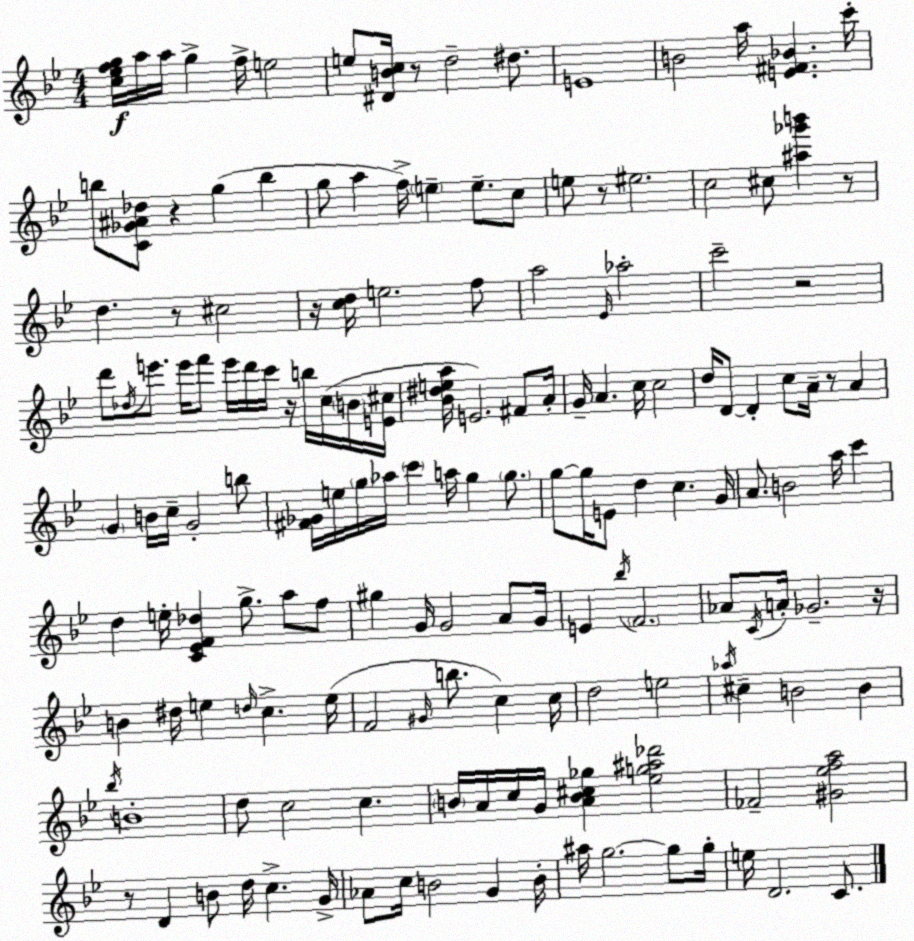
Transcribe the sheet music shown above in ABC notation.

X:1
T:
M:4/4
L:1/8
K:Bb
!f![cefg]/2 a/2 a/2 !accent!g2 !accent!f/2 =e4 | =e [^D=Bc]/2 z !tenuto!=d4 ^d3/2 | =E8 | =B4 a/2 [=E^F_B]3 .c'/2 |
=b [C_G^A_d] z2 (=g2 =b2 | g a2 !accent!f/2) !tenuto!=e2 !tenuto!=e3/2 c | =e z ^e6 | c4 ^c [^a_g'=b']2 z |
d3 z ^c4 | z/2 [cd]/2 =e6 f | a4 {E/2} ._a4 | !tenuto!c'4 z4 |
d' {/_d/2} =e'3/2 =e'/2 f' =e'/2 =d'/2 c'/2 z/2 =b/2 (c/2 =B/2 [=E^c]/2 | [B^d=ea]/2 =E6) ^F .A/2 | !tenuto!G/2 A3 c/2 c4 | d/2 D- .D2 c !tenuto!A/2 z A2 |
G2 =B/2 !tenuto!c/2 .G4 =b | [^F_G]/2 =e/2 =g/2 _a/2 c'2 =a/2 =g2 =g3/2 | g- g/2 =E d2 c3 G/2 | A3/2 =B4 a/2 c'2 |
d2 .=e/2 [C_EF_d]2 !accent!g3/2 a f | ^g2 =G/2 =G4 A =G/2 | =E2 {/b/2} F6 | _A {/C/2} .=A/2 !tenuto!_G6 z/2 |
=B2 ^d/2 =e2 {=d/2} !accent!c3 (=e/2 | F4 {^G/2} =b3/2 c2) c/2 | d4 =e4 | {/_a/2} !tenuto!^c2 =B4 =B2 |
{/b/2} .=B8 | d c4 c3 | =B/2 A/2 c/2 G/2 [A=B^c_g]2 [e=g^a_d']4 | !tenuto!_F4 [^Ge=fa]4 |
z D2 =B d/2 !accent!c3 !accent!G/2 | _A c/2 =B4 G2 .=B/2 | ^a/2 g6- g .g/2 | =e/2 D6 C3/2 |]